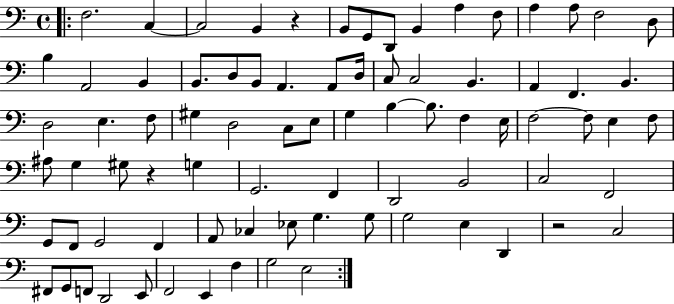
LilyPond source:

{
  \clef bass
  \time 4/4
  \defaultTimeSignature
  \key c \major
  \repeat volta 2 { \bar ".|:" f2. c4~ | c2 b,4 r4 | b,8 g,8 d,8 b,4 a4 f8 | a4 a8 f2 d8 | \break b4 a,2 b,4 | b,8. d8 b,8 a,4. a,8 d16 | c8 c2 b,4. | a,4 f,4. b,4. | \break d2 e4. f8 | gis4 d2 c8 e8 | g4 b4~ b8. f4 e16 | f2~ f8 e4 f8 | \break ais8 g4 gis8 r4 g4 | g,2. f,4 | d,2 b,2 | c2 f,2 | \break g,8 f,8 g,2 f,4 | a,8 ces4 ees8 g4. g8 | g2 e4 d,4 | r2 c2 | \break fis,8 g,8 f,8 d,2 e,8 | f,2 e,4 f4 | g2 e2 | }
}